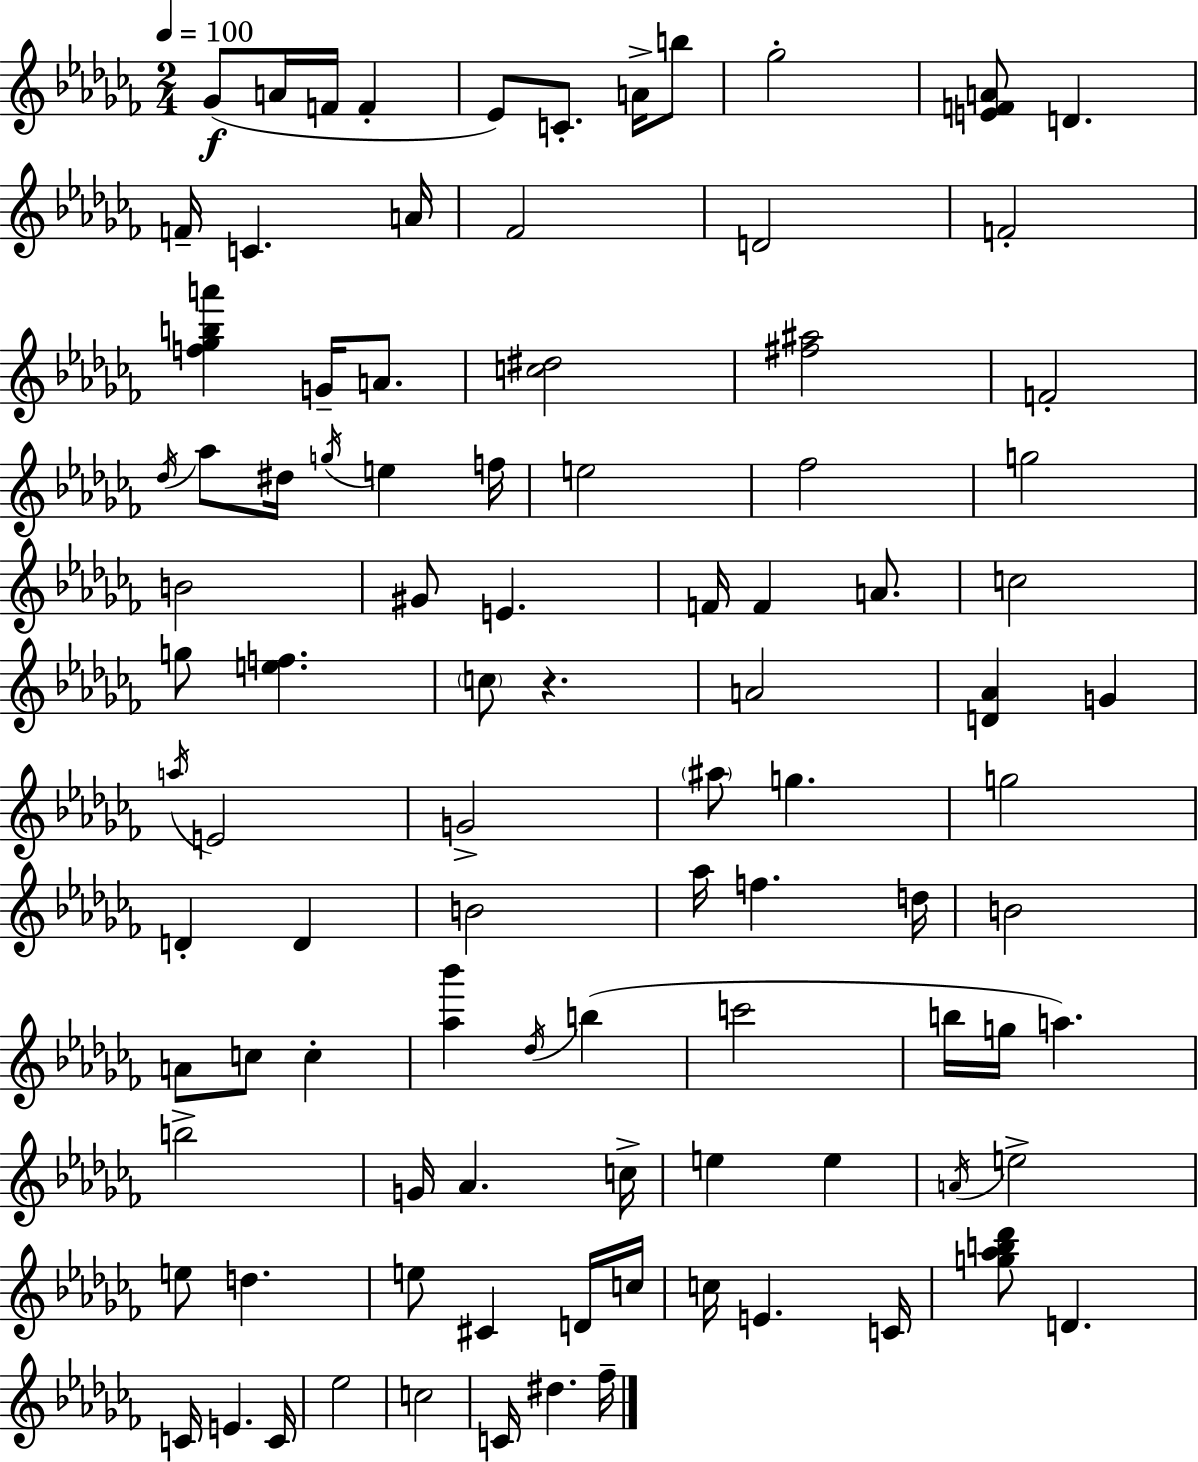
Gb4/e A4/s F4/s F4/q Eb4/e C4/e. A4/s B5/e Gb5/h [E4,F4,A4]/e D4/q. F4/s C4/q. A4/s Fb4/h D4/h F4/h [F5,Gb5,B5,A6]/q G4/s A4/e. [C5,D#5]/h [F#5,A#5]/h F4/h {Db5/s} Ab5/e D#5/s {G5/s} E5/q F5/s E5/h Fb5/h G5/h B4/h G#4/e E4/q. F4/s F4/q A4/e. C5/h G5/e [E5,F5]/q. C5/e R/q. A4/h [D4,Ab4]/q G4/q {A5/s} E4/h G4/h A#5/e G5/q. G5/h D4/q D4/q B4/h Ab5/s F5/q. D5/s B4/h A4/e C5/e C5/q [Ab5,Bb6]/q {Db5/s} B5/q C6/h B5/s G5/s A5/q. B5/h G4/s Ab4/q. C5/s E5/q E5/q {A4/s} E5/h E5/e D5/q. E5/e C#4/q D4/s C5/s C5/s E4/q. C4/s [G5,Ab5,B5,Db6]/e D4/q. C4/s E4/q. C4/s Eb5/h C5/h C4/s D#5/q. Fb5/s